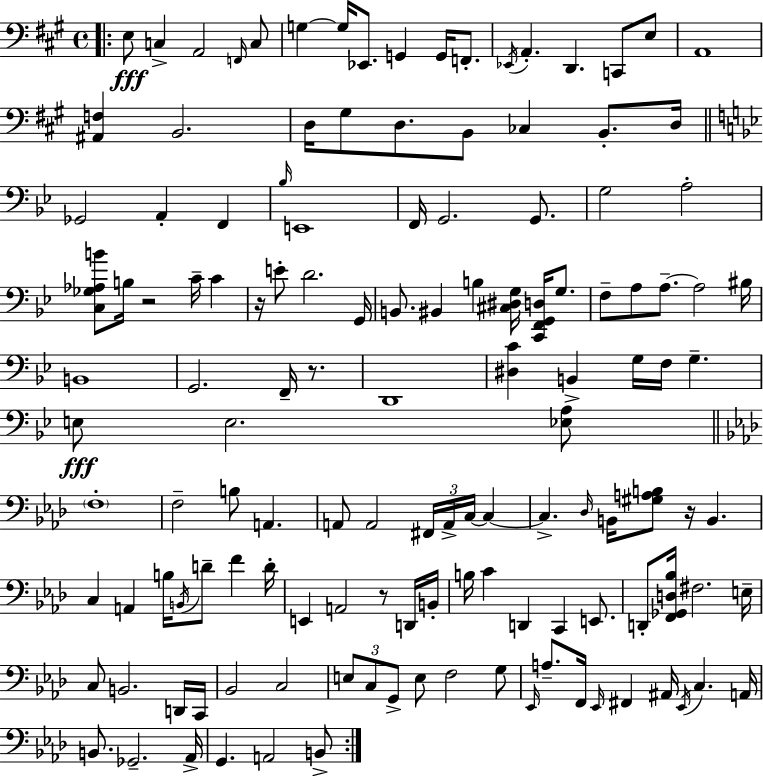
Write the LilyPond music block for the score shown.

{
  \clef bass
  \time 4/4
  \defaultTimeSignature
  \key a \major
  \repeat volta 2 { \bar ".|:" e8\fff c4-> a,2 \grace { f,16 } c8 | g4~ g16 ees,8. g,4 g,16 f,8.-. | \acciaccatura { ees,16 } a,4.-. d,4. c,8 e8 | a,1 | \break <ais, f>4 b,2. | d16 gis8 d8. b,8 ces4 b,8.-. d16 | \bar "||" \break \key bes \major ges,2 a,4-. f,4 | \grace { bes16 } e,1 | f,16 g,2. g,8. | g2 a2-. | \break <c ges aes b'>8 b16 r2 c'16-- c'4 | r16 e'8-. d'2. g,16 | b,8. bis,4 b4 <cis dis g>16 <c, f, g, d>16 g8. | f8-- a8 a8.--~ a2 bis16 | \break b,1 | g,2. f,16-- r8. | d,1 | <dis c'>4 b,4-> g16 f16 g4.-- | \break e8\fff e2. <ees a>8 | \bar "||" \break \key f \minor \parenthesize f1-. | f2-- b8 a,4. | a,8 a,2 \tuplet 3/2 { fis,16 a,16-> c16~ } c4~ | c4.-> \grace { des16 } b,16 <gis a b>8 r16 b,4. | \break c4 a,4 b16 \acciaccatura { b,16 } d'8-- f'4 d'16-. | e,4 a,2 r8 d,16 b,16-. | b16 c'4 d,4 c,4 e,8. | d,8-. <f, ges, d bes>16 fis2. e16-- | \break c8 b,2. d,16 c,16 | bes,2 c2 | \tuplet 3/2 { e8 c8 g,8-> } e8 f2 g8 | \grace { ees,16 } a8.-- f,16 \grace { ees,16 } fis,4 ais,16 \acciaccatura { ees,16 } c4. a,16 | \break b,8. ges,2.-- aes,16-> | g,4. a,2 b,8-> | }
}